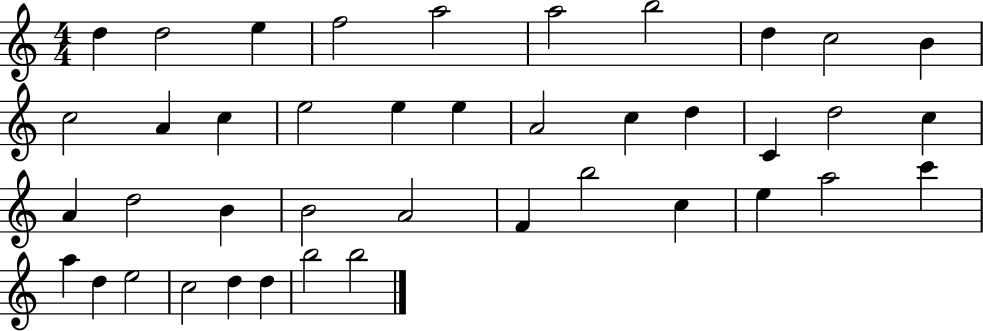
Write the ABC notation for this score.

X:1
T:
M:4/4
L:1/8
K:C
d2 d4 e2 | f4 a4 | a4 b4 | d2 c4 B2 |
c4 A2 c2 | e4 e2 e2 | A4 c2 d2 | C2 d4 c2 |
A2 d4 B2 | B4 A4 | F2 b4 c2 | e2 a4 c'2 |
a2 d2 e4 | c4 d2 d2 | b4 b4 |]